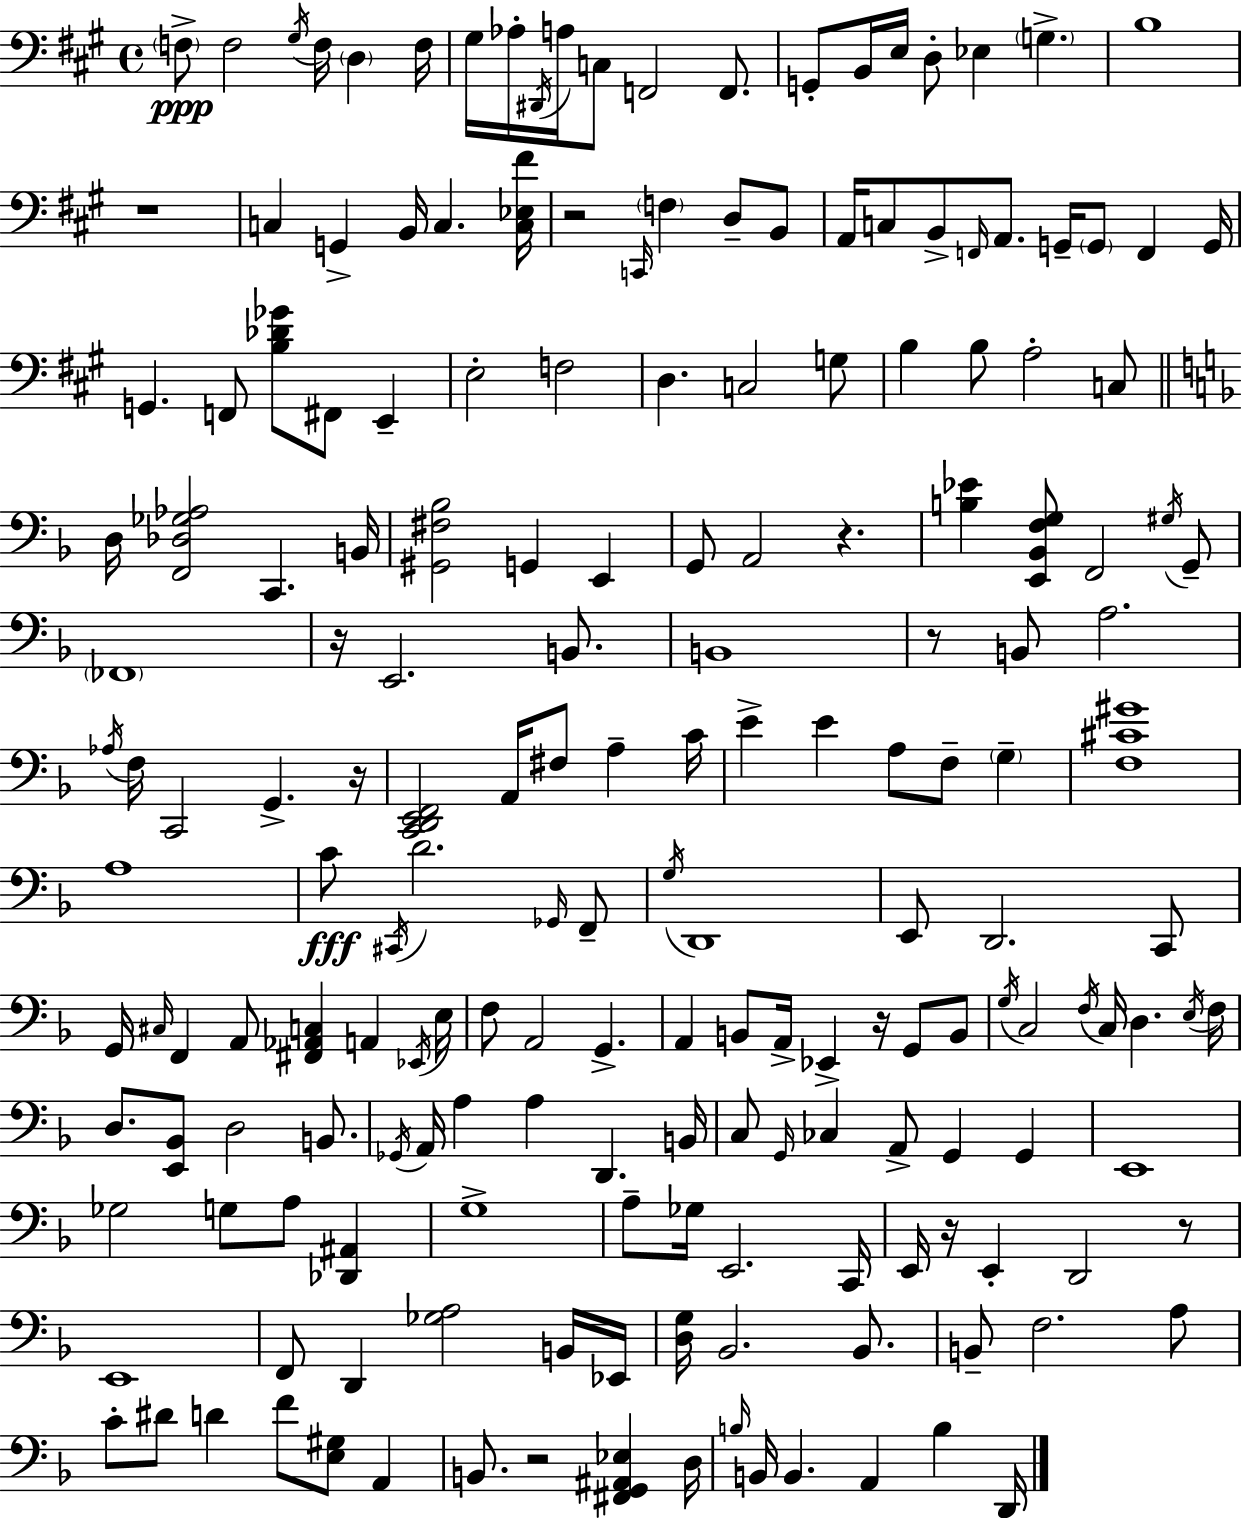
F3/e F3/h {G#3/s} F3/s D3/q F3/s G#3/s Ab3/s {D#2/s} A3/s C3/e F2/h F2/e. G2/e B2/s E3/s D3/e Eb3/q G3/q. B3/w R/w C3/q G2/q B2/s C3/q. [C3,Eb3,F#4]/s R/h {C2/s} F3/q D3/e B2/e A2/s C3/e B2/e {F2/s} A2/e. G2/s G2/e F2/q G2/s G2/q. F2/e [B3,Db4,Gb4]/e F#2/e E2/q E3/h F3/h D3/q. C3/h G3/e B3/q B3/e A3/h C3/e D3/s [F2,Db3,Gb3,Ab3]/h C2/q. B2/s [G#2,F#3,Bb3]/h G2/q E2/q G2/e A2/h R/q. [B3,Eb4]/q [E2,Bb2,F3,G3]/e F2/h {G#3/s} G2/e Fb2/w R/s E2/h. B2/e. B2/w R/e B2/e A3/h. {Ab3/s} F3/s C2/h G2/q. R/s [C2,D2,E2,F2]/h A2/s F#3/e A3/q C4/s E4/q E4/q A3/e F3/e G3/q [F3,C#4,G#4]/w A3/w C4/e {C#2/s} D4/h. {Gb2/s} F2/e {G3/s} D2/w E2/e D2/h. C2/e G2/s {C#3/s} F2/q A2/e [F#2,Ab2,C3]/q A2/q {Eb2/s} E3/s F3/e A2/h G2/q. A2/q B2/e A2/s Eb2/q R/s G2/e B2/e {G3/s} C3/h {F3/s} C3/s D3/q. {E3/s} F3/s D3/e. [E2,Bb2]/e D3/h B2/e. {Gb2/s} A2/s A3/q A3/q D2/q. B2/s C3/e {G2/s} Cb3/q A2/e G2/q G2/q E2/w Gb3/h G3/e A3/e [Db2,A#2]/q G3/w A3/e Gb3/s E2/h. C2/s E2/s R/s E2/q D2/h R/e E2/w F2/e D2/q [Gb3,A3]/h B2/s Eb2/s [D3,G3]/s Bb2/h. Bb2/e. B2/e F3/h. A3/e C4/e D#4/e D4/q F4/e [E3,G#3]/e A2/q B2/e. R/h [F#2,G2,A#2,Eb3]/q D3/s {B3/s} B2/s B2/q. A2/q B3/q D2/s